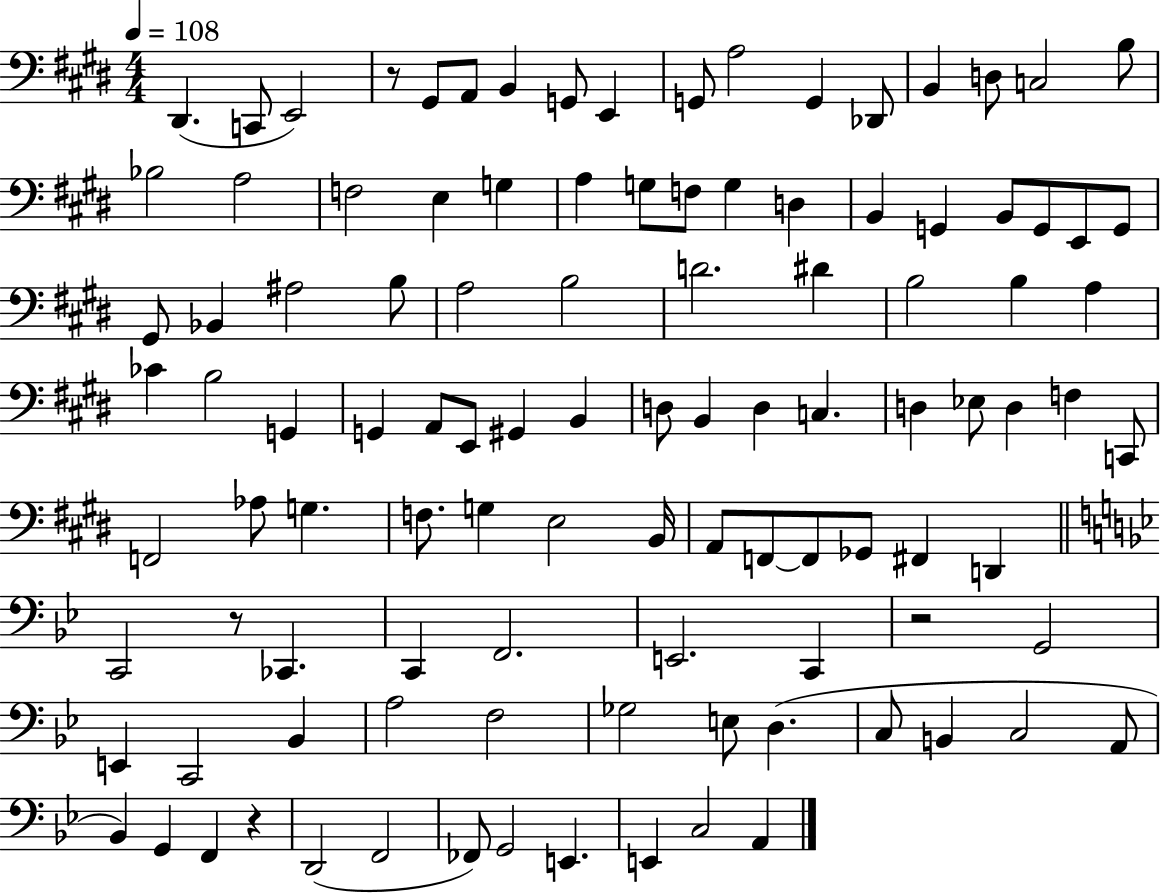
D#2/q. C2/e E2/h R/e G#2/e A2/e B2/q G2/e E2/q G2/e A3/h G2/q Db2/e B2/q D3/e C3/h B3/e Bb3/h A3/h F3/h E3/q G3/q A3/q G3/e F3/e G3/q D3/q B2/q G2/q B2/e G2/e E2/e G2/e G#2/e Bb2/q A#3/h B3/e A3/h B3/h D4/h. D#4/q B3/h B3/q A3/q Cb4/q B3/h G2/q G2/q A2/e E2/e G#2/q B2/q D3/e B2/q D3/q C3/q. D3/q Eb3/e D3/q F3/q C2/e F2/h Ab3/e G3/q. F3/e. G3/q E3/h B2/s A2/e F2/e F2/e Gb2/e F#2/q D2/q C2/h R/e Cb2/q. C2/q F2/h. E2/h. C2/q R/h G2/h E2/q C2/h Bb2/q A3/h F3/h Gb3/h E3/e D3/q. C3/e B2/q C3/h A2/e Bb2/q G2/q F2/q R/q D2/h F2/h Fb2/e G2/h E2/q. E2/q C3/h A2/q